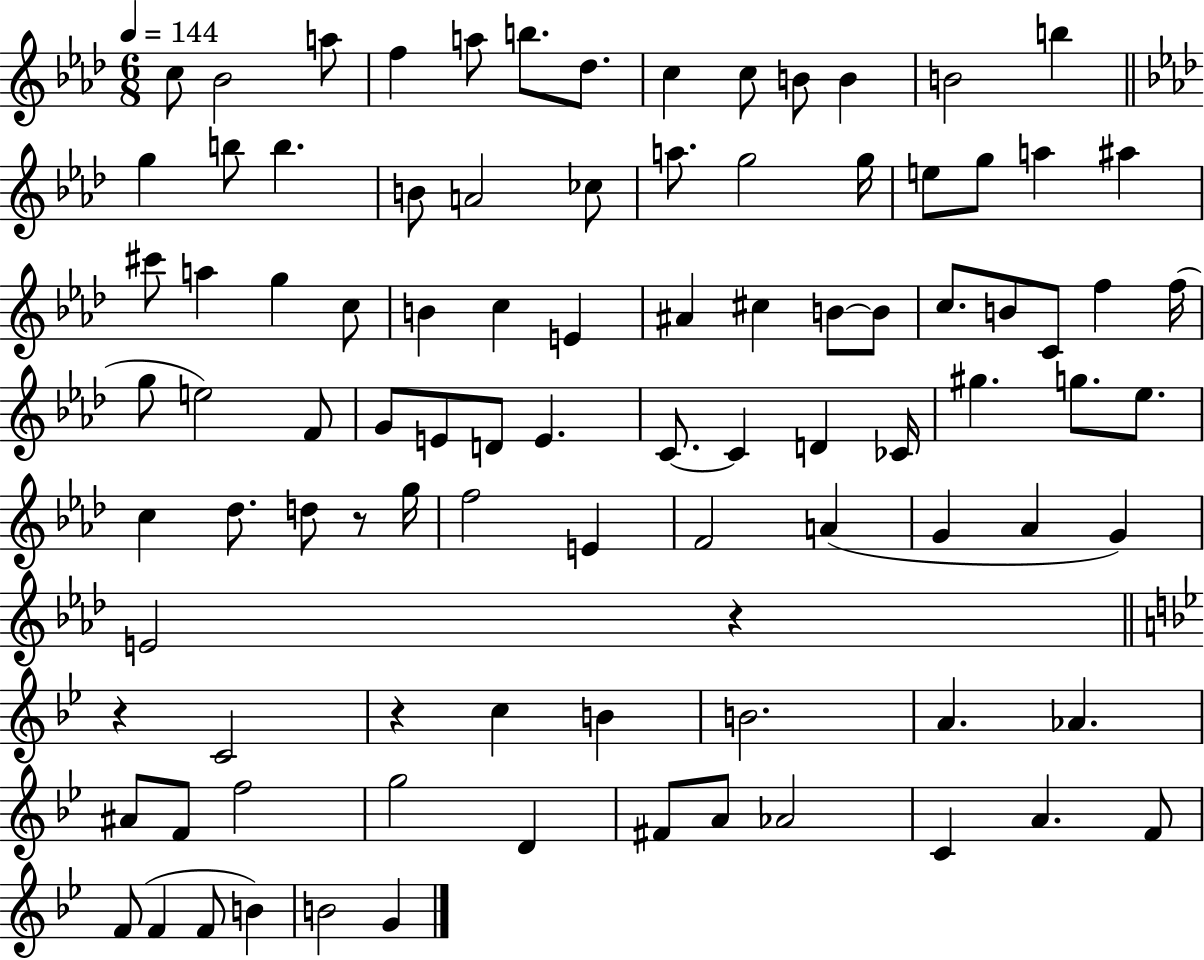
{
  \clef treble
  \numericTimeSignature
  \time 6/8
  \key aes \major
  \tempo 4 = 144
  c''8 bes'2 a''8 | f''4 a''8 b''8. des''8. | c''4 c''8 b'8 b'4 | b'2 b''4 | \break \bar "||" \break \key f \minor g''4 b''8 b''4. | b'8 a'2 ces''8 | a''8. g''2 g''16 | e''8 g''8 a''4 ais''4 | \break cis'''8 a''4 g''4 c''8 | b'4 c''4 e'4 | ais'4 cis''4 b'8~ b'8 | c''8. b'8 c'8 f''4 f''16( | \break g''8 e''2) f'8 | g'8 e'8 d'8 e'4. | c'8.~ c'4 d'4 ces'16 | gis''4. g''8. ees''8. | \break c''4 des''8. d''8 r8 g''16 | f''2 e'4 | f'2 a'4( | g'4 aes'4 g'4) | \break e'2 r4 | \bar "||" \break \key bes \major r4 c'2 | r4 c''4 b'4 | b'2. | a'4. aes'4. | \break ais'8 f'8 f''2 | g''2 d'4 | fis'8 a'8 aes'2 | c'4 a'4. f'8 | \break f'8( f'4 f'8 b'4) | b'2 g'4 | \bar "|."
}